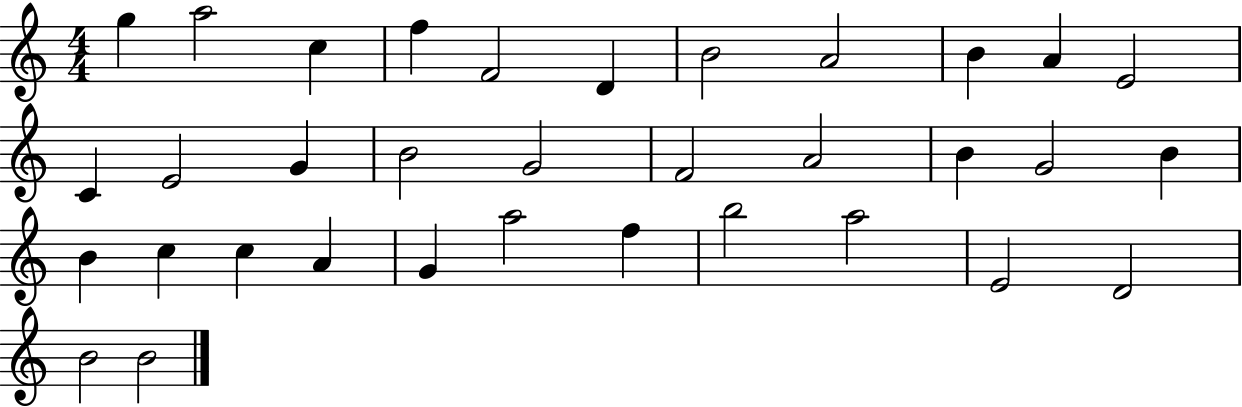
{
  \clef treble
  \numericTimeSignature
  \time 4/4
  \key c \major
  g''4 a''2 c''4 | f''4 f'2 d'4 | b'2 a'2 | b'4 a'4 e'2 | \break c'4 e'2 g'4 | b'2 g'2 | f'2 a'2 | b'4 g'2 b'4 | \break b'4 c''4 c''4 a'4 | g'4 a''2 f''4 | b''2 a''2 | e'2 d'2 | \break b'2 b'2 | \bar "|."
}